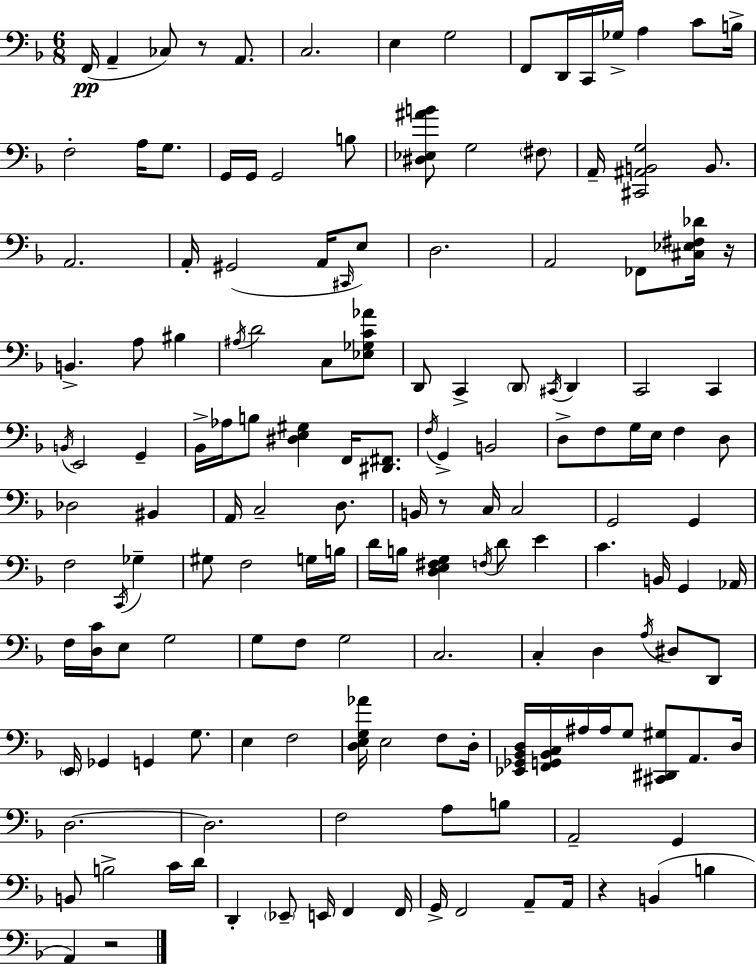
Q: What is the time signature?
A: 6/8